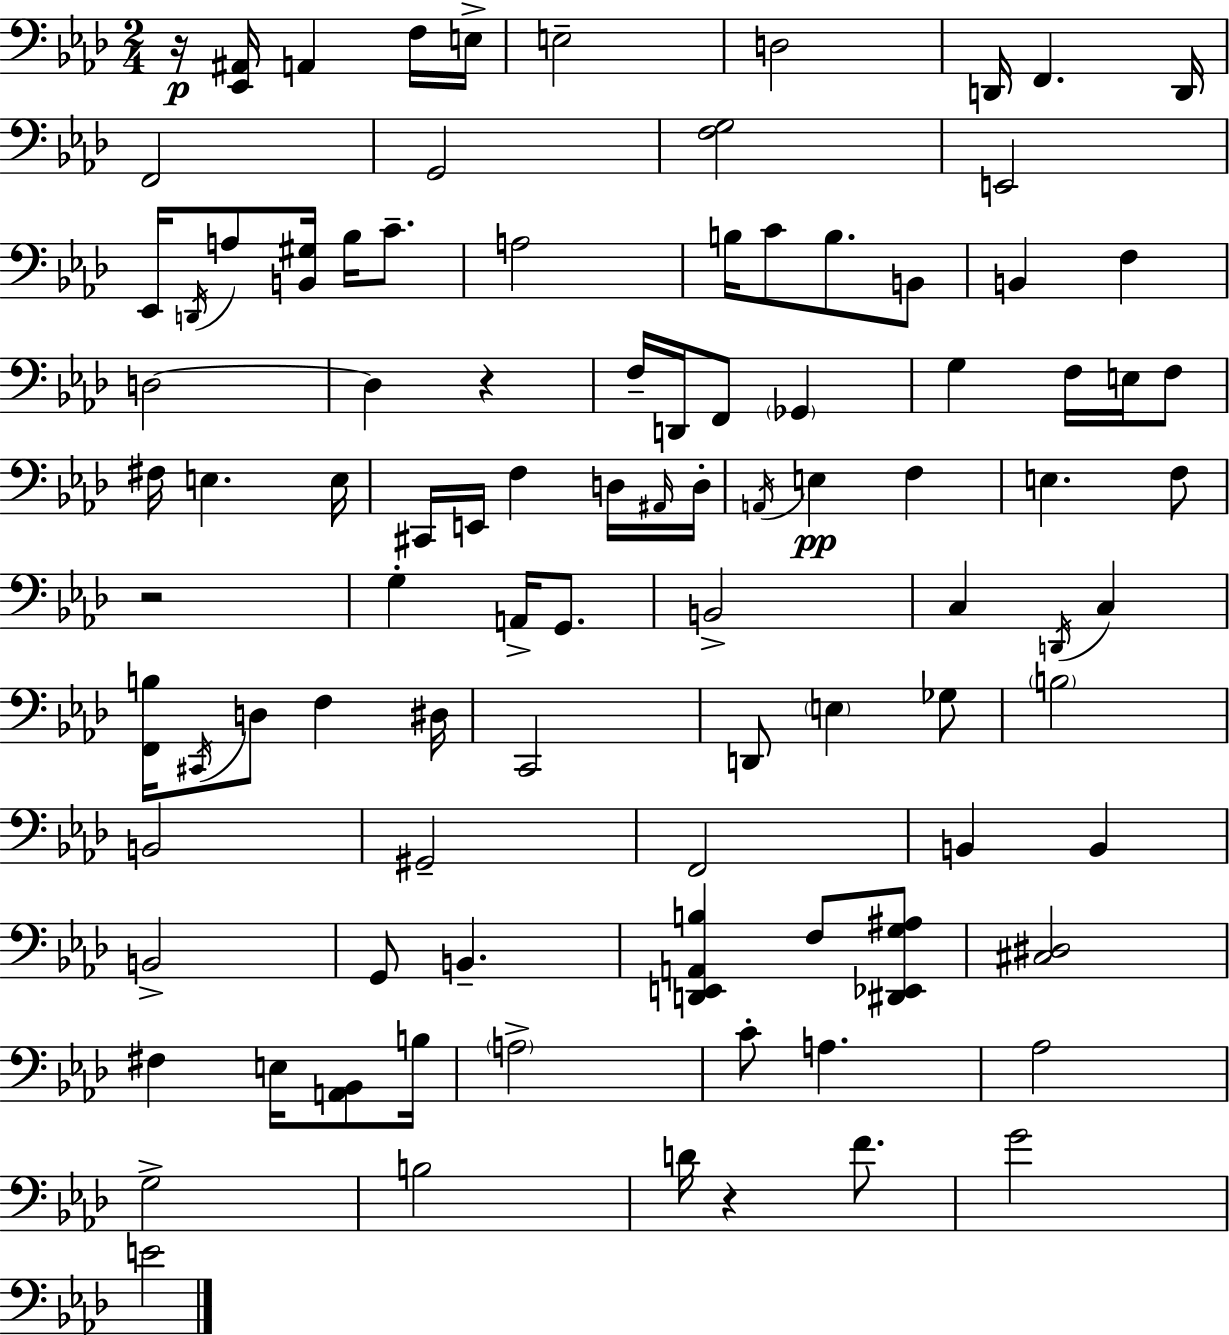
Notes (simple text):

R/s [Eb2,A#2]/s A2/q F3/s E3/s E3/h D3/h D2/s F2/q. D2/s F2/h G2/h [F3,G3]/h E2/h Eb2/s {D2/s} A3/e [B2,G#3]/s Bb3/s C4/e. A3/h B3/s C4/e B3/e. B2/e B2/q F3/q D3/h D3/q R/q F3/s D2/s F2/e Gb2/q G3/q F3/s E3/s F3/e F#3/s E3/q. E3/s C#2/s E2/s F3/q D3/s {A#2/s} D3/s {A2/s} E3/q F3/q E3/q. F3/e R/h G3/q A2/s G2/e. B2/h C3/q {D2/s} C3/q [F2,B3]/s {C#2/s} D3/e F3/q D#3/s C2/h D2/e E3/q Gb3/e B3/h B2/h G#2/h F2/h B2/q B2/q B2/h G2/e B2/q. [D2,E2,A2,B3]/q F3/e [D#2,Eb2,G3,A#3]/e [C#3,D#3]/h F#3/q E3/s [A2,Bb2]/e B3/s A3/h C4/e A3/q. Ab3/h G3/h B3/h D4/s R/q F4/e. G4/h E4/h